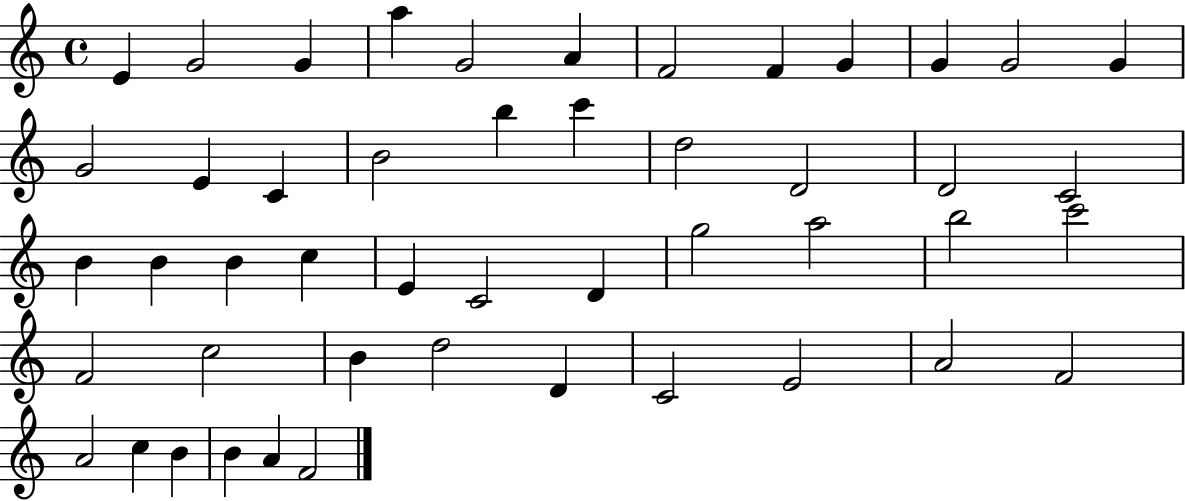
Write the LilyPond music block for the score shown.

{
  \clef treble
  \time 4/4
  \defaultTimeSignature
  \key c \major
  e'4 g'2 g'4 | a''4 g'2 a'4 | f'2 f'4 g'4 | g'4 g'2 g'4 | \break g'2 e'4 c'4 | b'2 b''4 c'''4 | d''2 d'2 | d'2 c'2 | \break b'4 b'4 b'4 c''4 | e'4 c'2 d'4 | g''2 a''2 | b''2 c'''2 | \break f'2 c''2 | b'4 d''2 d'4 | c'2 e'2 | a'2 f'2 | \break a'2 c''4 b'4 | b'4 a'4 f'2 | \bar "|."
}